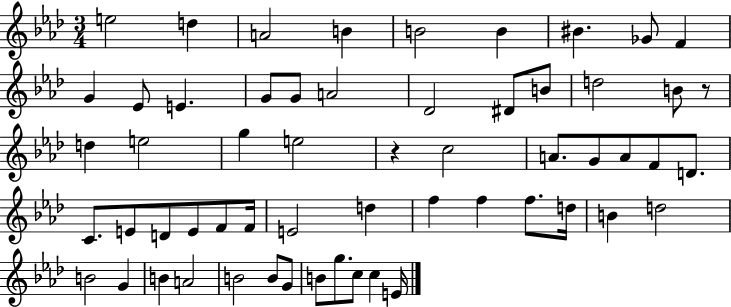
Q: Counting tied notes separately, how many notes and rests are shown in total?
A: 58